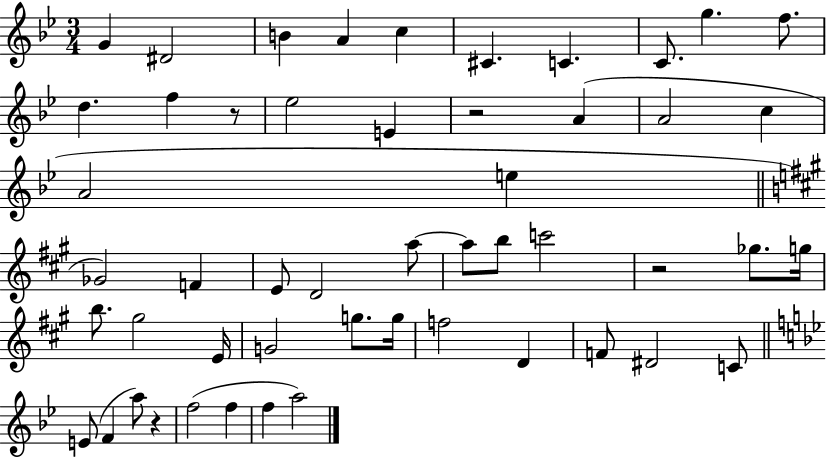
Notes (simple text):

G4/q D#4/h B4/q A4/q C5/q C#4/q. C4/q. C4/e. G5/q. F5/e. D5/q. F5/q R/e Eb5/h E4/q R/h A4/q A4/h C5/q A4/h E5/q Gb4/h F4/q E4/e D4/h A5/e A5/e B5/e C6/h R/h Gb5/e. G5/s B5/e. G#5/h E4/s G4/h G5/e. G5/s F5/h D4/q F4/e D#4/h C4/e E4/e F4/q A5/e R/q F5/h F5/q F5/q A5/h